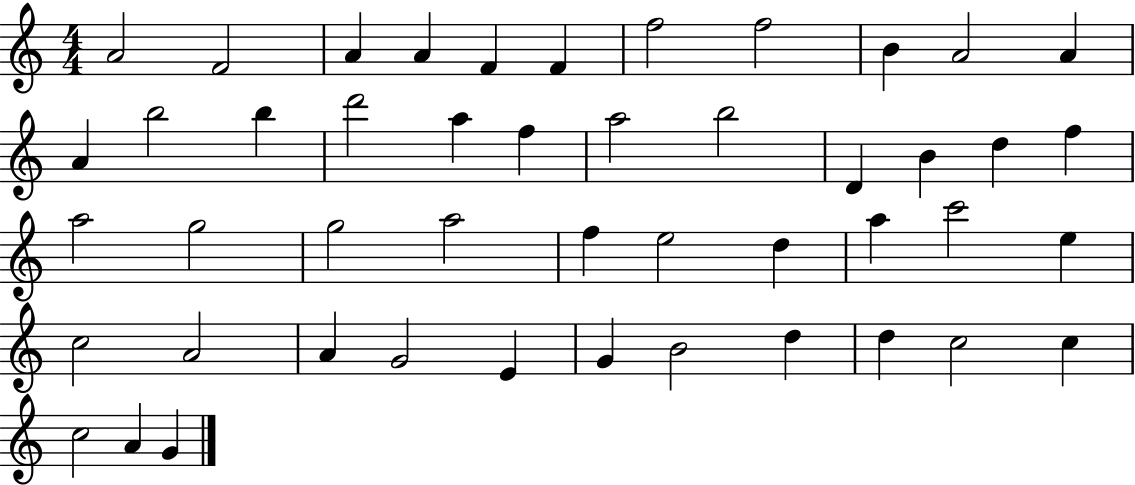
{
  \clef treble
  \numericTimeSignature
  \time 4/4
  \key c \major
  a'2 f'2 | a'4 a'4 f'4 f'4 | f''2 f''2 | b'4 a'2 a'4 | \break a'4 b''2 b''4 | d'''2 a''4 f''4 | a''2 b''2 | d'4 b'4 d''4 f''4 | \break a''2 g''2 | g''2 a''2 | f''4 e''2 d''4 | a''4 c'''2 e''4 | \break c''2 a'2 | a'4 g'2 e'4 | g'4 b'2 d''4 | d''4 c''2 c''4 | \break c''2 a'4 g'4 | \bar "|."
}